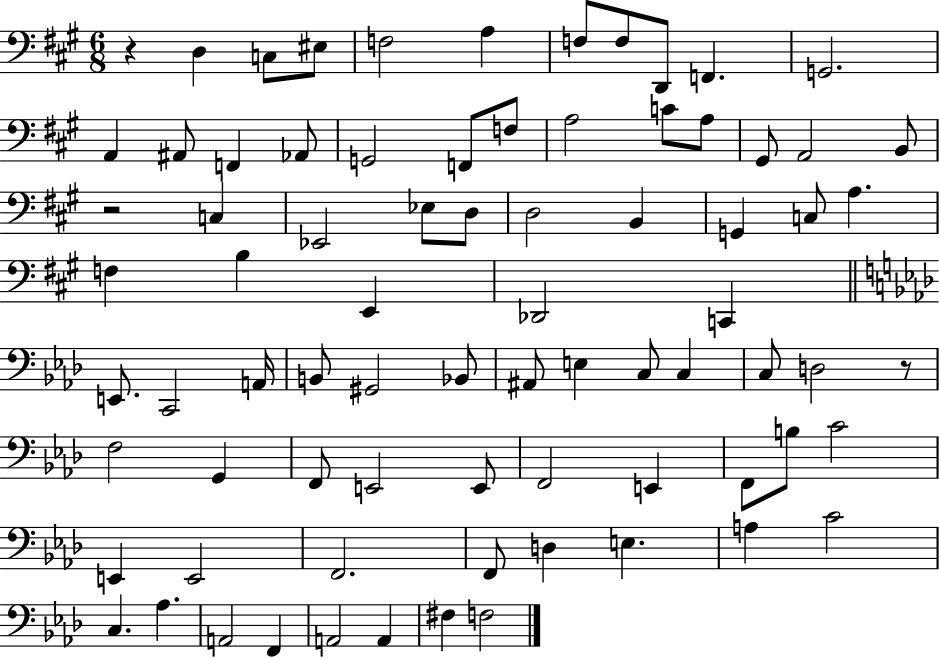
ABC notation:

X:1
T:
M:6/8
L:1/8
K:A clef=bass
z2 D,2 =C, ^E, | =F,4 A,2 | =F, =F, D,, =F,,3 | =G,,6 |
A,,2 ^A,, =F,,2 _A,, | =G,,4 =F,, =F, | A,4 =C A, | G,, A,,4 B,, |
z4 =C,2 | _E,,4 _E, D, | D,4 B,,2 | =G,,2 =C, A,3 |
=F,2 B,2 E,,2 | _D,,4 =C,,2 ||
K:Fm clef=bass
=E,,3/2 C,,4 =A,,/2 | =B,, ^G,,4 _B,, | ^A,, =E,2 C, C,2 | C, =D,4 z |
F,4 G,,2 | F,, =E,,4 =E,, | F,,4 =E,,2 | F,, =B, C4 |
=E,,2 =E,,4 | F,,6 | F,, =D,2 =E,3 | =A,2 C4 |
C,3 A,3 | =A,,4 F,,2 | =A,,4 =A,,2 | ^F,2 =F,4 |]